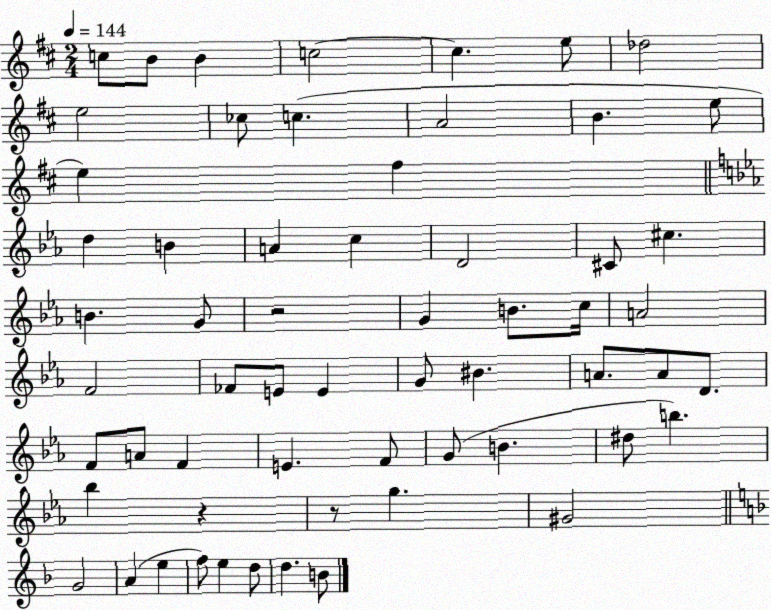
X:1
T:
M:2/4
L:1/8
Q:1/4=144
K:D
=c B B2 | =c4- | =c3 e | _d4 |
e4 | _c (=c3 | A4 | B3 e |
e2) f2 ||
K:Eb
d2 =B2 | =A2 c2 | D4 | ^C ^c3 |
=B3 G | z4 | G2 =B3/2 c/2 | =A4 |
F4 | _F =E =E2 | G ^B3 | =A3/2 =A D3/2 |
F =A F2 | =E3 F | (G =B3 | ^d =b3) |
b2 z2 | z g3 | ^G4 ||
K:F
G4 | (A2 e2 | f) e2 d | d3 =B |]